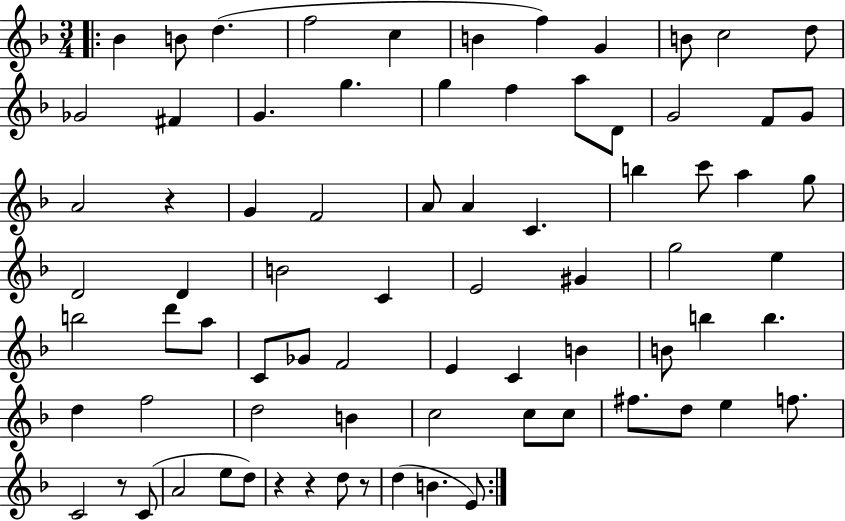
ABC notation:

X:1
T:
M:3/4
L:1/8
K:F
|: B2 =B (d3 | f4 c2 | =B2 f2) G2 | =B c4 d |
_G4 ^F2 | G3 g3 | g2 f2 a D | G4 F G |
A4 z2 | G2 F4 | A A2 C3 | =b2 c' a2 g |
D4 D2 | =B4 C2 | E4 ^G2 | g4 e2 |
=b4 d' a | C _G F4 | E2 C2 =B2 | =B =b2 =b3 |
d2 f4 | d4 =B2 | c4 c c | ^f3/2 d e2 =f3/2 |
C4 z (C | A4 e d) | z2 z2 d z | (d2 =B3 E) :|